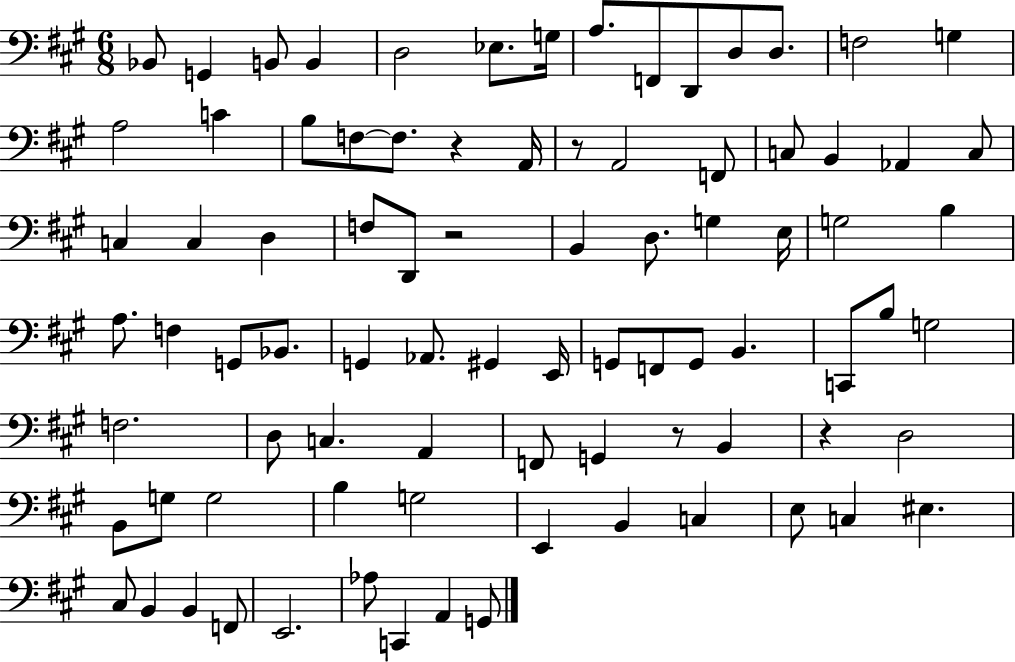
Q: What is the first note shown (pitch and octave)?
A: Bb2